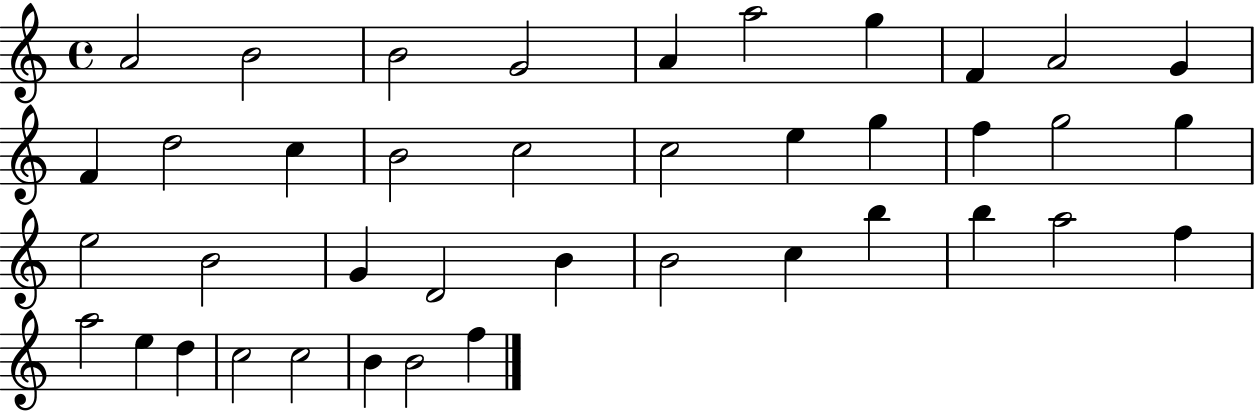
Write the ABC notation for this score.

X:1
T:
M:C
L:1/8
K:C
A4 B4 | B4 G4 | A2 a4 g2 | F2 A4 G2 |
F2 d4 c2 | B4 c4 | c4 e2 g2 | f2 g4 g2 |
e4 B4 | G2 D4 B2 | B4 c2 b2 | b2 a4 f2 |
a4 e2 d2 | c4 c4 | B2 B4 f2 |]